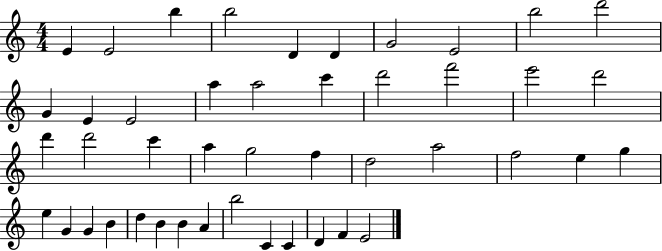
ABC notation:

X:1
T:
M:4/4
L:1/8
K:C
E2 E4 b2 | b4 D2 D2 | G4 E4 | b4 d'4 |
G2 E2 E4 | a2 a4 c'2 | d'4 f'4 | e'4 d'4 |
d'2 d'4 c'2 | a2 g4 f2 | d4 a4 | f4 e2 g2 |
e2 G2 G2 B2 | d2 B2 B2 A2 | b4 C2 C2 | D2 F2 E4 |]